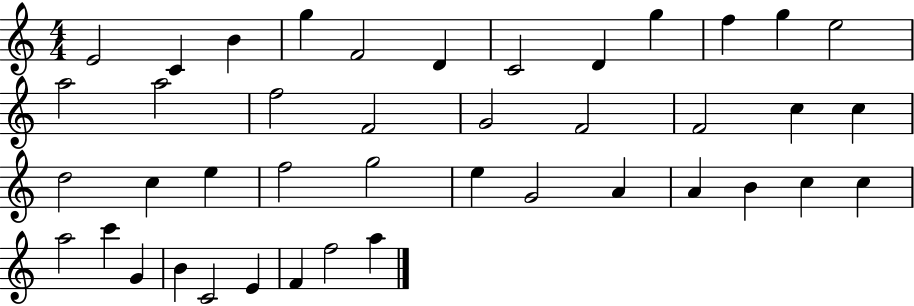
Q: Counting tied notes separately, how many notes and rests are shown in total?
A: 42